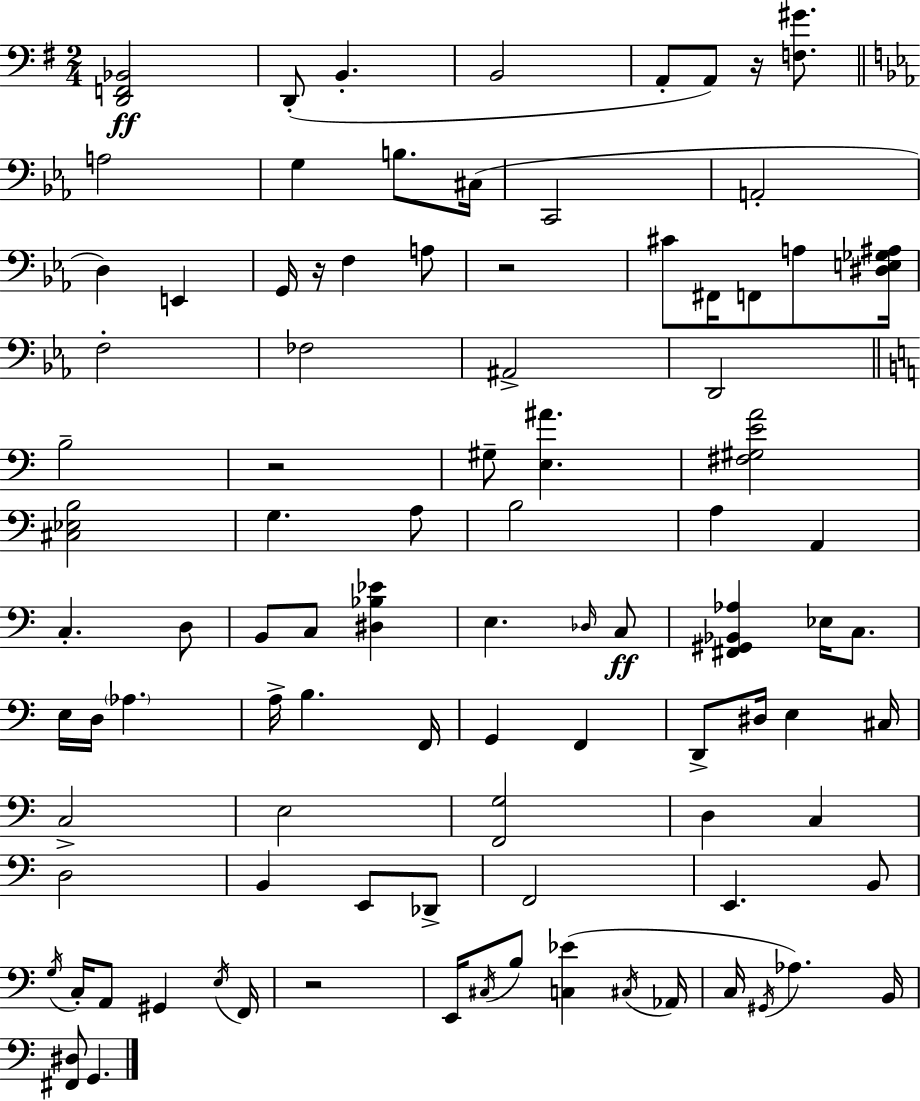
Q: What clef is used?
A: bass